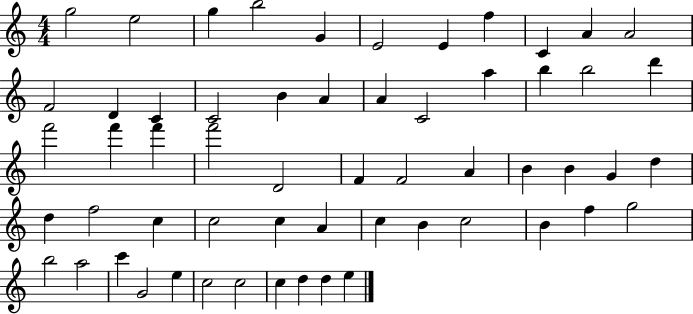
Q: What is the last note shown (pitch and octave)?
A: E5